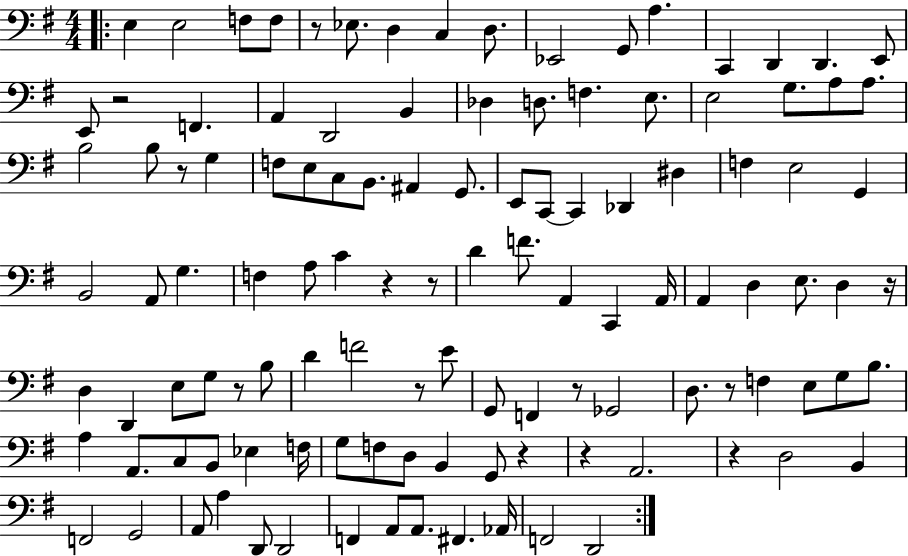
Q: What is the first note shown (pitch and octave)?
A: E3